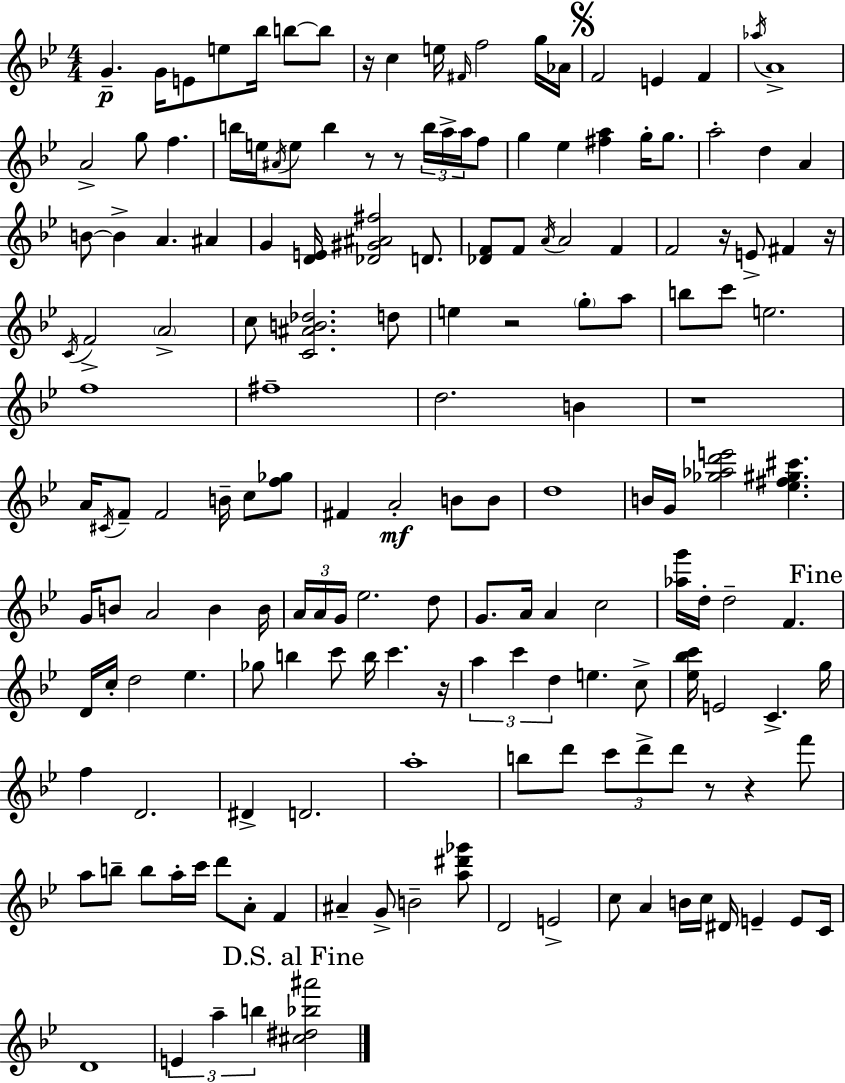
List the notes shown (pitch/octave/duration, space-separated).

G4/q. G4/s E4/e E5/e Bb5/s B5/e B5/e R/s C5/q E5/s {F#4/s} F5/h G5/s Ab4/s F4/h E4/q F4/q {Ab5/s} A4/w A4/h G5/e F5/q. B5/s E5/s {A#4/s} E5/e B5/q R/e R/e 3(B5/s A5/s A5/s) F5/e G5/q Eb5/q [F#5,A5]/q G5/s G5/e. A5/h D5/q A4/q B4/e B4/q A4/q. A#4/q G4/q [D4,E4]/s [Db4,G#4,A#4,F#5]/h D4/e. [Db4,F4]/e F4/e {A4/s} A4/h F4/q F4/h R/s E4/e F#4/q R/s {C4/s} F4/h A4/h C5/e [C4,A#4,B4,Db5]/h. D5/e E5/q R/h G5/e A5/e B5/e C6/e E5/h. F5/w F#5/w D5/h. B4/q R/w A4/s {C#4/s} F4/e F4/h B4/s C5/e [F5,Gb5]/e F#4/q A4/h B4/e B4/e D5/w B4/s G4/s [Gb5,Ab5,D6,E6]/h [Eb5,F#5,G#5,C#6]/q. G4/s B4/e A4/h B4/q B4/s 3(A4/s A4/s G4/s) Eb5/h. D5/e G4/e. A4/s A4/q C5/h [Ab5,G6]/s D5/s D5/h F4/q. D4/s C5/s D5/h Eb5/q. Gb5/e B5/q C6/e B5/s C6/q. R/s 3(A5/q C6/q D5/q) E5/q. C5/e [Eb5,Bb5,C6]/s E4/h C4/q. G5/s F5/q D4/h. D#4/q D4/h. A5/w B5/e D6/e 3(C6/e D6/e D6/e) R/e R/q F6/e A5/e B5/e B5/e A5/s C6/s D6/e A4/e F4/q A#4/q G4/e B4/h [A5,D#6,Gb6]/e D4/h E4/h C5/e A4/q B4/s C5/s D#4/s E4/q E4/e C4/s D4/w 3(E4/q A5/q B5/q) [C#5,D#5,Bb5,A#6]/h